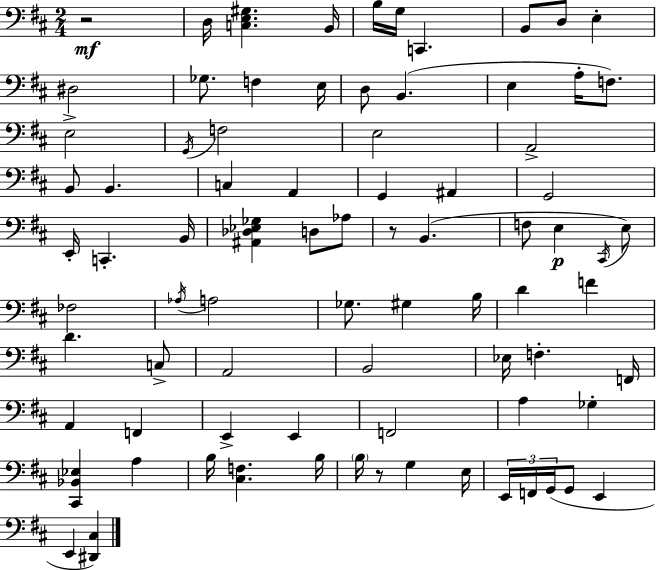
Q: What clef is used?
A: bass